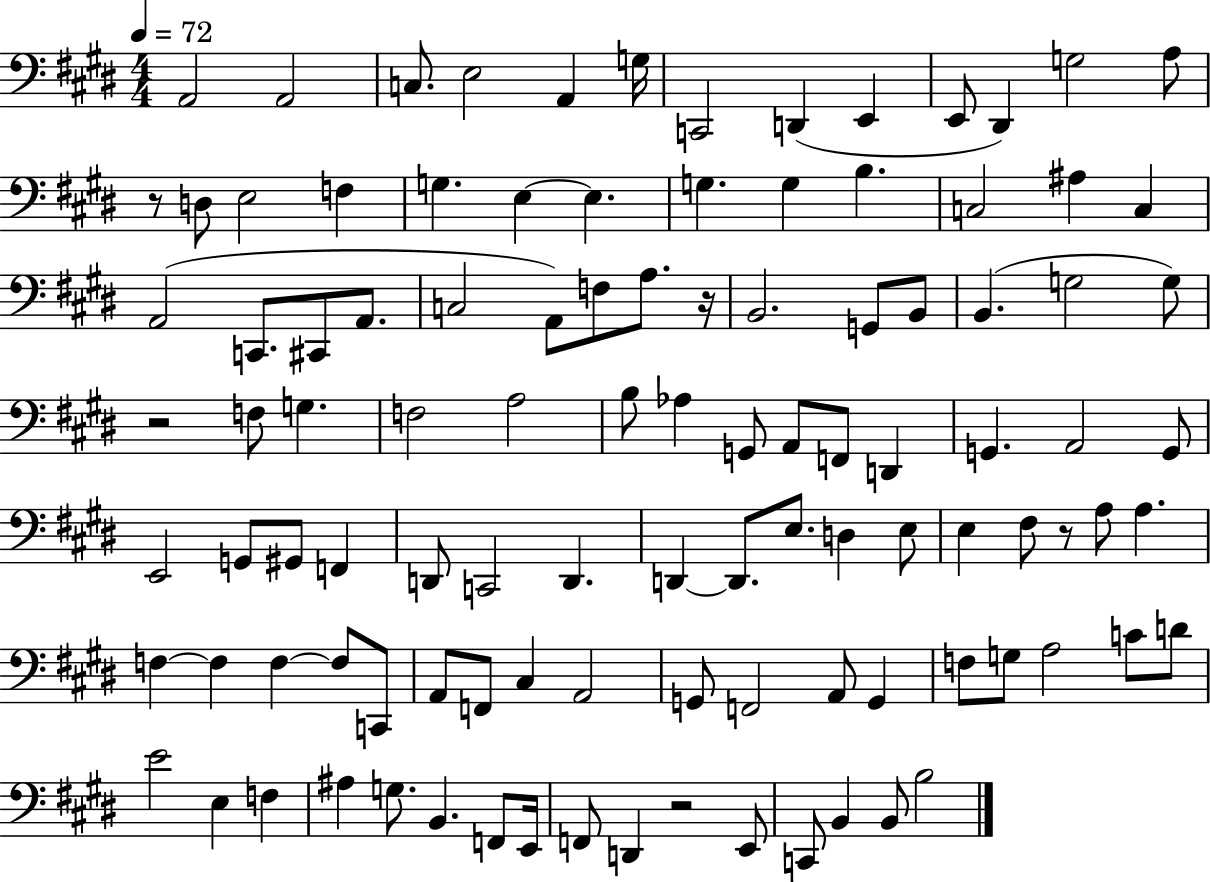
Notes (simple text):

A2/h A2/h C3/e. E3/h A2/q G3/s C2/h D2/q E2/q E2/e D#2/q G3/h A3/e R/e D3/e E3/h F3/q G3/q. E3/q E3/q. G3/q. G3/q B3/q. C3/h A#3/q C3/q A2/h C2/e. C#2/e A2/e. C3/h A2/e F3/e A3/e. R/s B2/h. G2/e B2/e B2/q. G3/h G3/e R/h F3/e G3/q. F3/h A3/h B3/e Ab3/q G2/e A2/e F2/e D2/q G2/q. A2/h G2/e E2/h G2/e G#2/e F2/q D2/e C2/h D2/q. D2/q D2/e. E3/e. D3/q E3/e E3/q F#3/e R/e A3/e A3/q. F3/q F3/q F3/q F3/e C2/e A2/e F2/e C#3/q A2/h G2/e F2/h A2/e G2/q F3/e G3/e A3/h C4/e D4/e E4/h E3/q F3/q A#3/q G3/e. B2/q. F2/e E2/s F2/e D2/q R/h E2/e C2/e B2/q B2/e B3/h